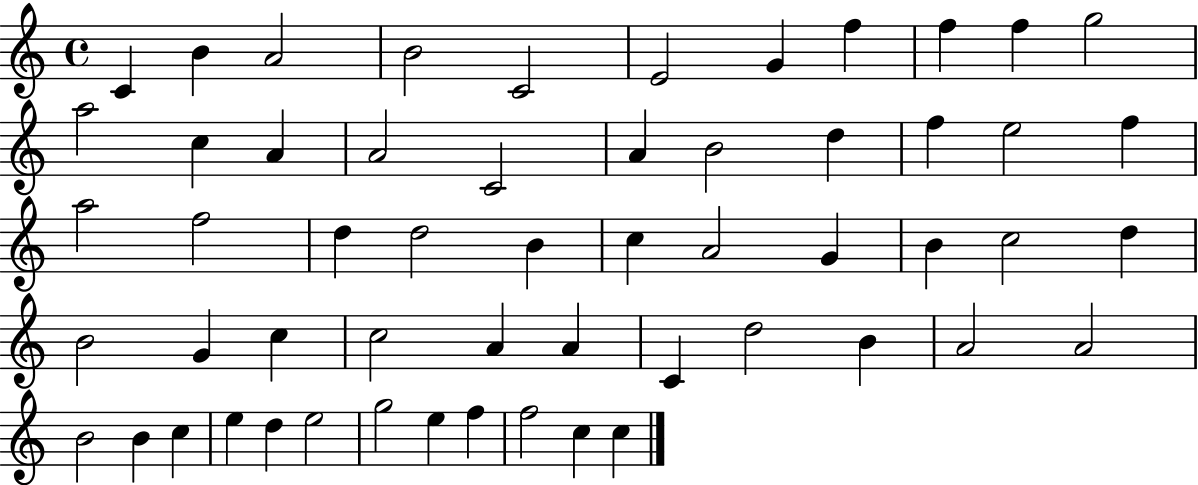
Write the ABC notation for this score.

X:1
T:
M:C
L:1/8
K:C
C2 B2 A4 | B4 C4 | E4 G2 f2 | f2 f2 g4 |
a4 c2 A2 | A4 C4 | A2 B4 d2 | f2 e4 f2 |
a4 f4 | d2 d4 B2 | c2 A4 G2 | B2 c4 d2 |
B4 G2 c2 | c4 A2 A2 | C2 d4 B2 | A4 A4 |
B4 B2 c2 | e2 d2 e4 | g4 e2 f2 | f4 c2 c2 |]